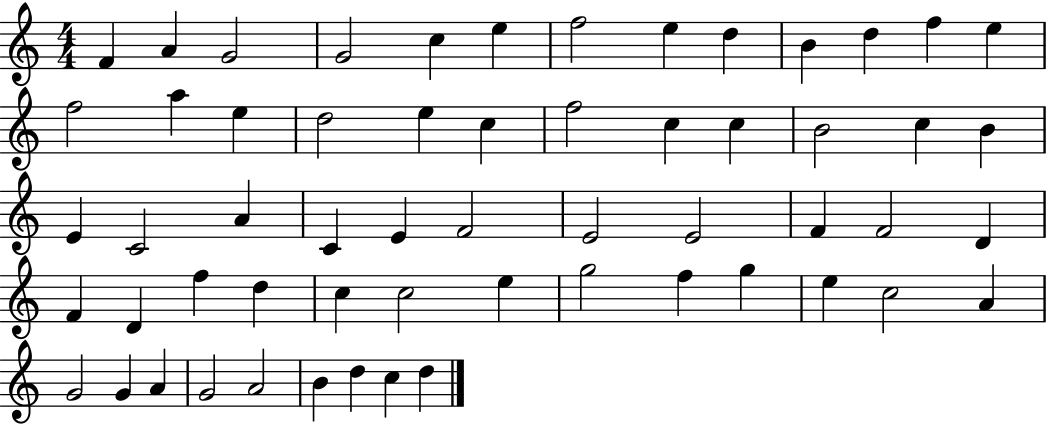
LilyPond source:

{
  \clef treble
  \numericTimeSignature
  \time 4/4
  \key c \major
  f'4 a'4 g'2 | g'2 c''4 e''4 | f''2 e''4 d''4 | b'4 d''4 f''4 e''4 | \break f''2 a''4 e''4 | d''2 e''4 c''4 | f''2 c''4 c''4 | b'2 c''4 b'4 | \break e'4 c'2 a'4 | c'4 e'4 f'2 | e'2 e'2 | f'4 f'2 d'4 | \break f'4 d'4 f''4 d''4 | c''4 c''2 e''4 | g''2 f''4 g''4 | e''4 c''2 a'4 | \break g'2 g'4 a'4 | g'2 a'2 | b'4 d''4 c''4 d''4 | \bar "|."
}